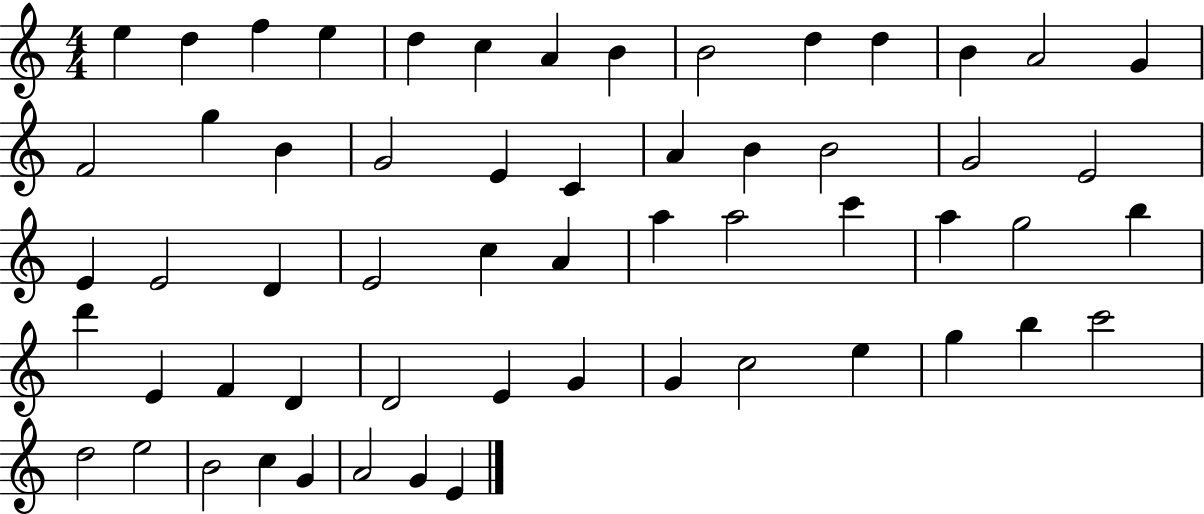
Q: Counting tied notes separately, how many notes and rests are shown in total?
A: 58